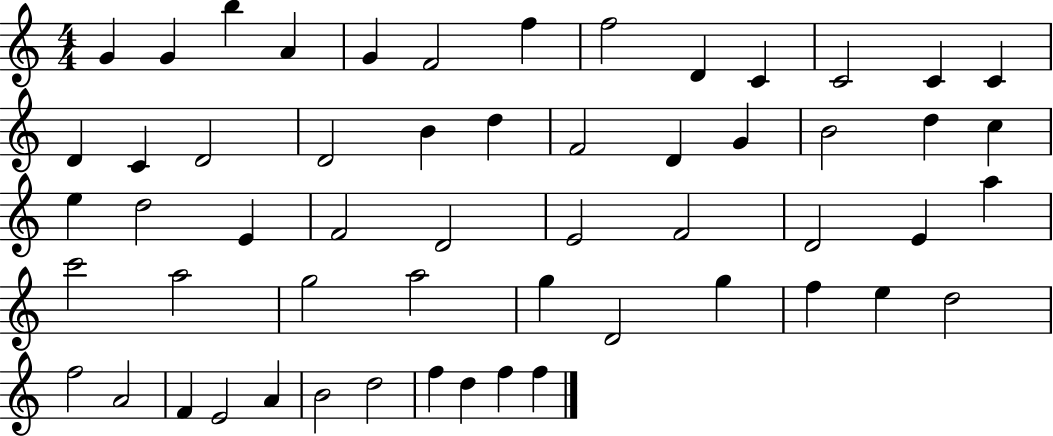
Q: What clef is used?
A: treble